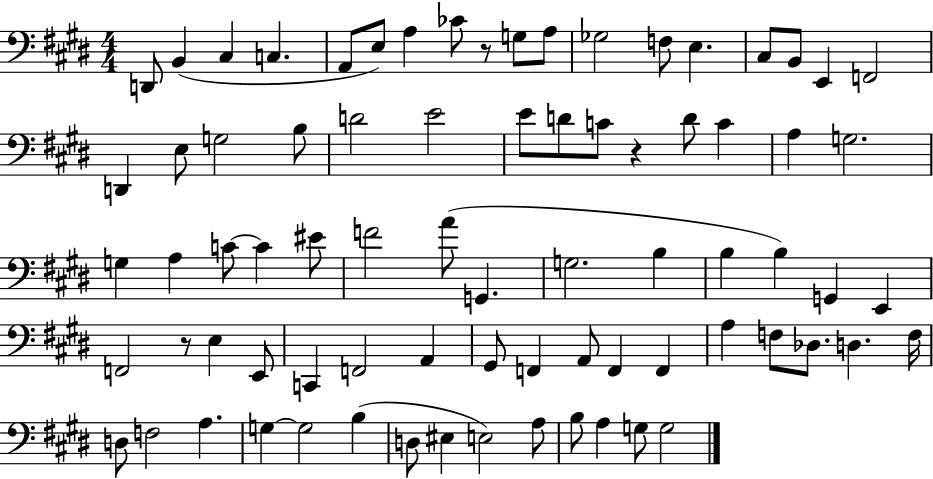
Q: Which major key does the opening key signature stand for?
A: E major